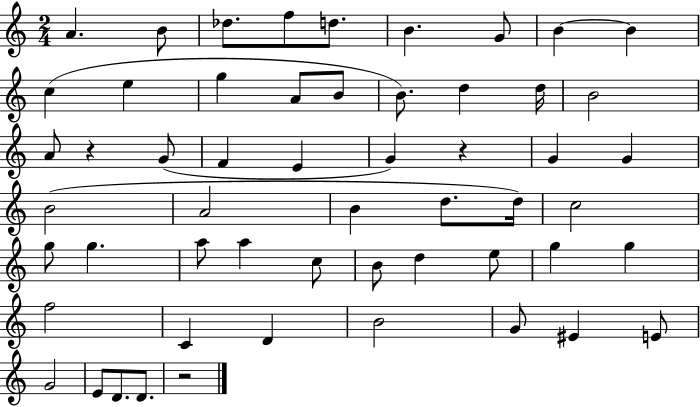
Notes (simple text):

A4/q. B4/e Db5/e. F5/e D5/e. B4/q. G4/e B4/q B4/q C5/q E5/q G5/q A4/e B4/e B4/e. D5/q D5/s B4/h A4/e R/q G4/e F4/q E4/q G4/q R/q G4/q G4/q B4/h A4/h B4/q D5/e. D5/s C5/h G5/e G5/q. A5/e A5/q C5/e B4/e D5/q E5/e G5/q G5/q F5/h C4/q D4/q B4/h G4/e E#4/q E4/e G4/h E4/e D4/e. D4/e. R/h